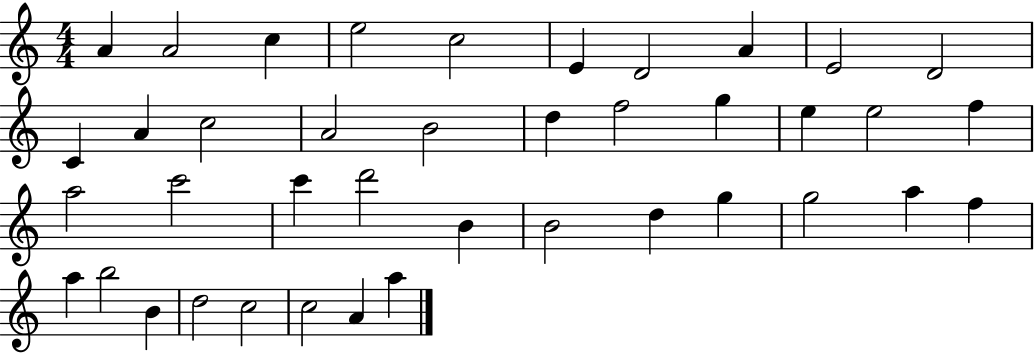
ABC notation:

X:1
T:
M:4/4
L:1/8
K:C
A2 A4 c2 | e4 c4 | E2 D4 A2 | E4 D4 |
C2 A2 c4 | A4 B4 | d2 f4 g2 | e2 e4 f2 |
a4 c'4 | c'2 d'4 B2 | B4 d2 g2 | g4 a2 f2 |
a2 b4 B2 | d4 c4 | c4 A2 a2 |]